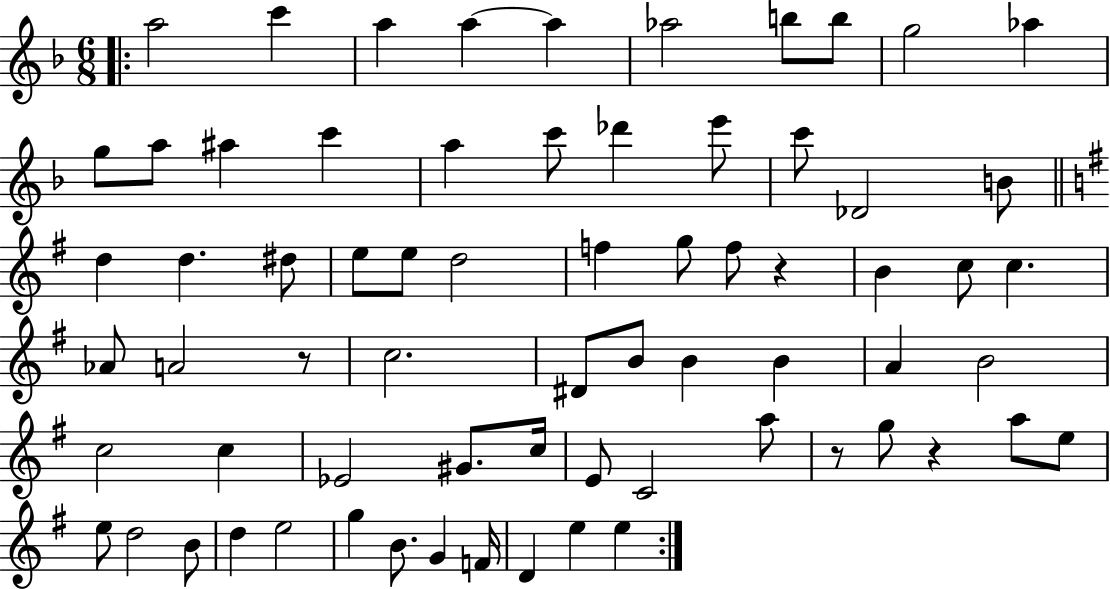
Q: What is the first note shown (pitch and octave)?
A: A5